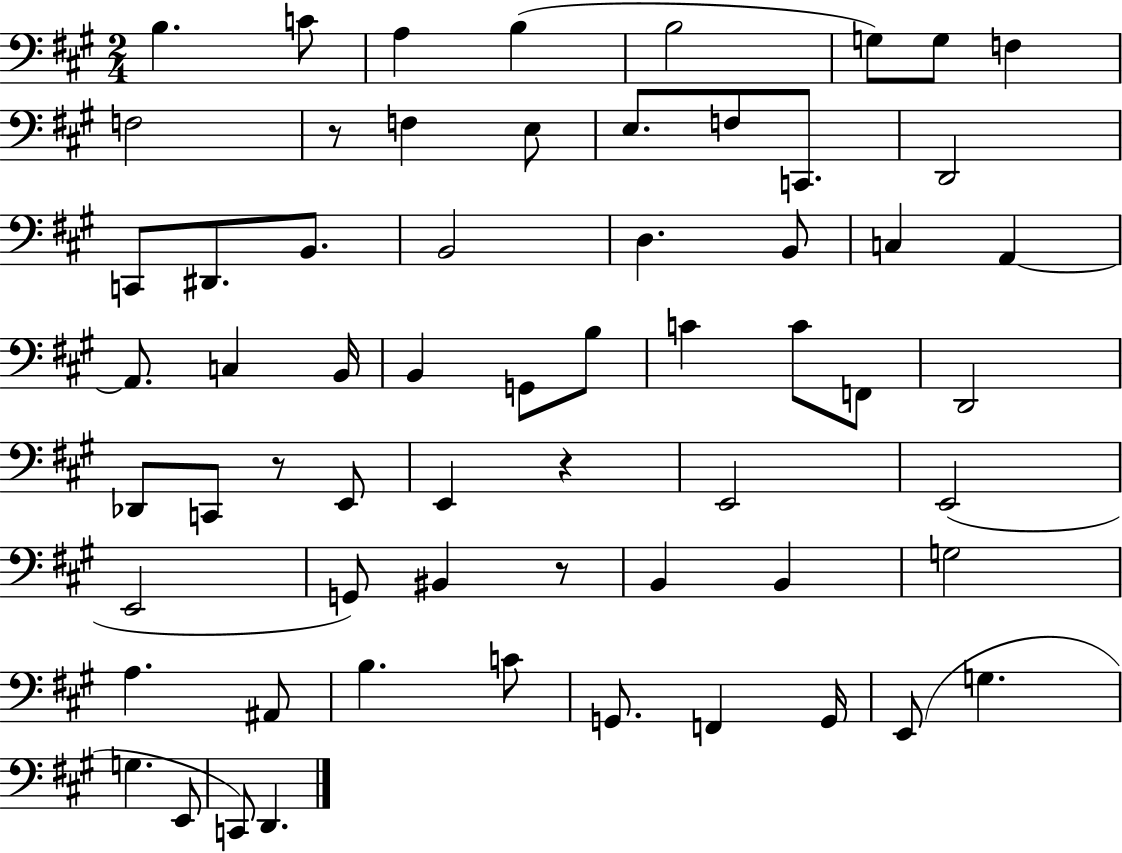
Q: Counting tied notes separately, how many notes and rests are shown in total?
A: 62